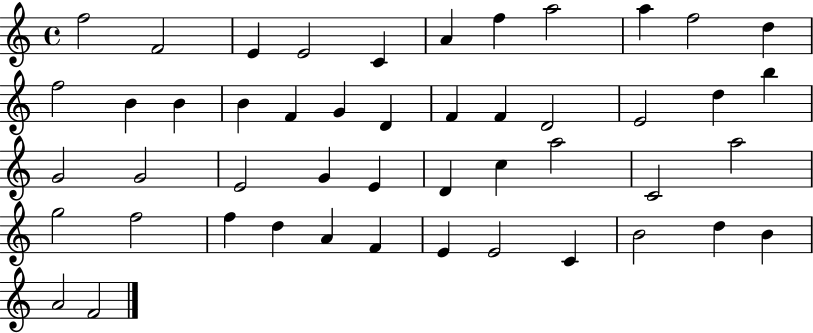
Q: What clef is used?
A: treble